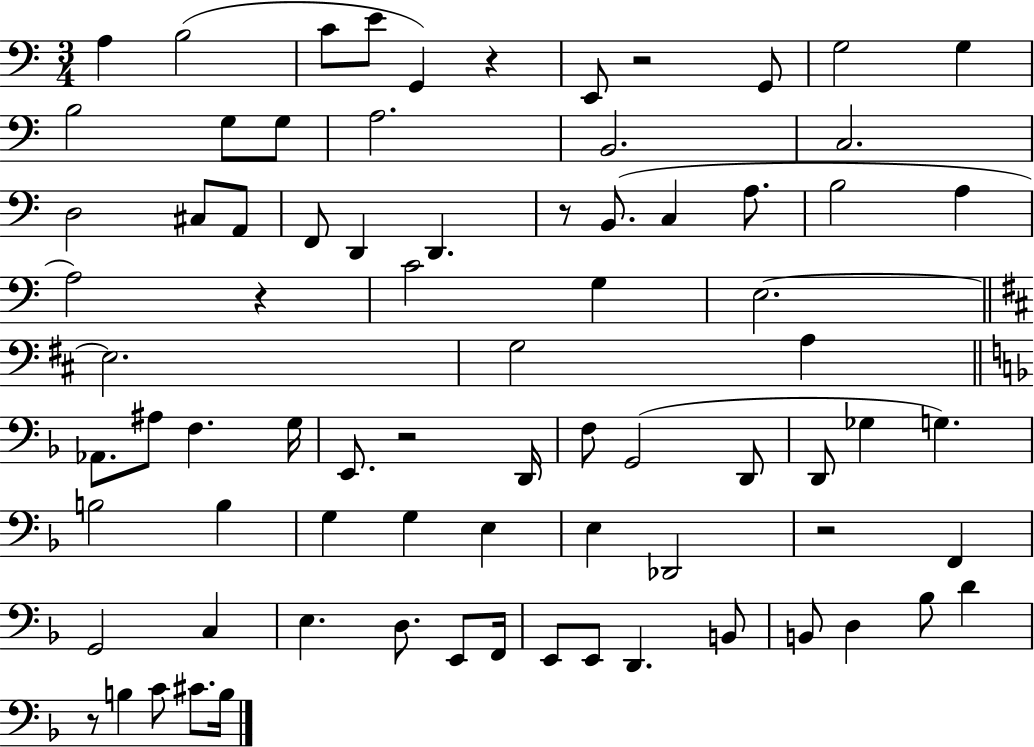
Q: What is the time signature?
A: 3/4